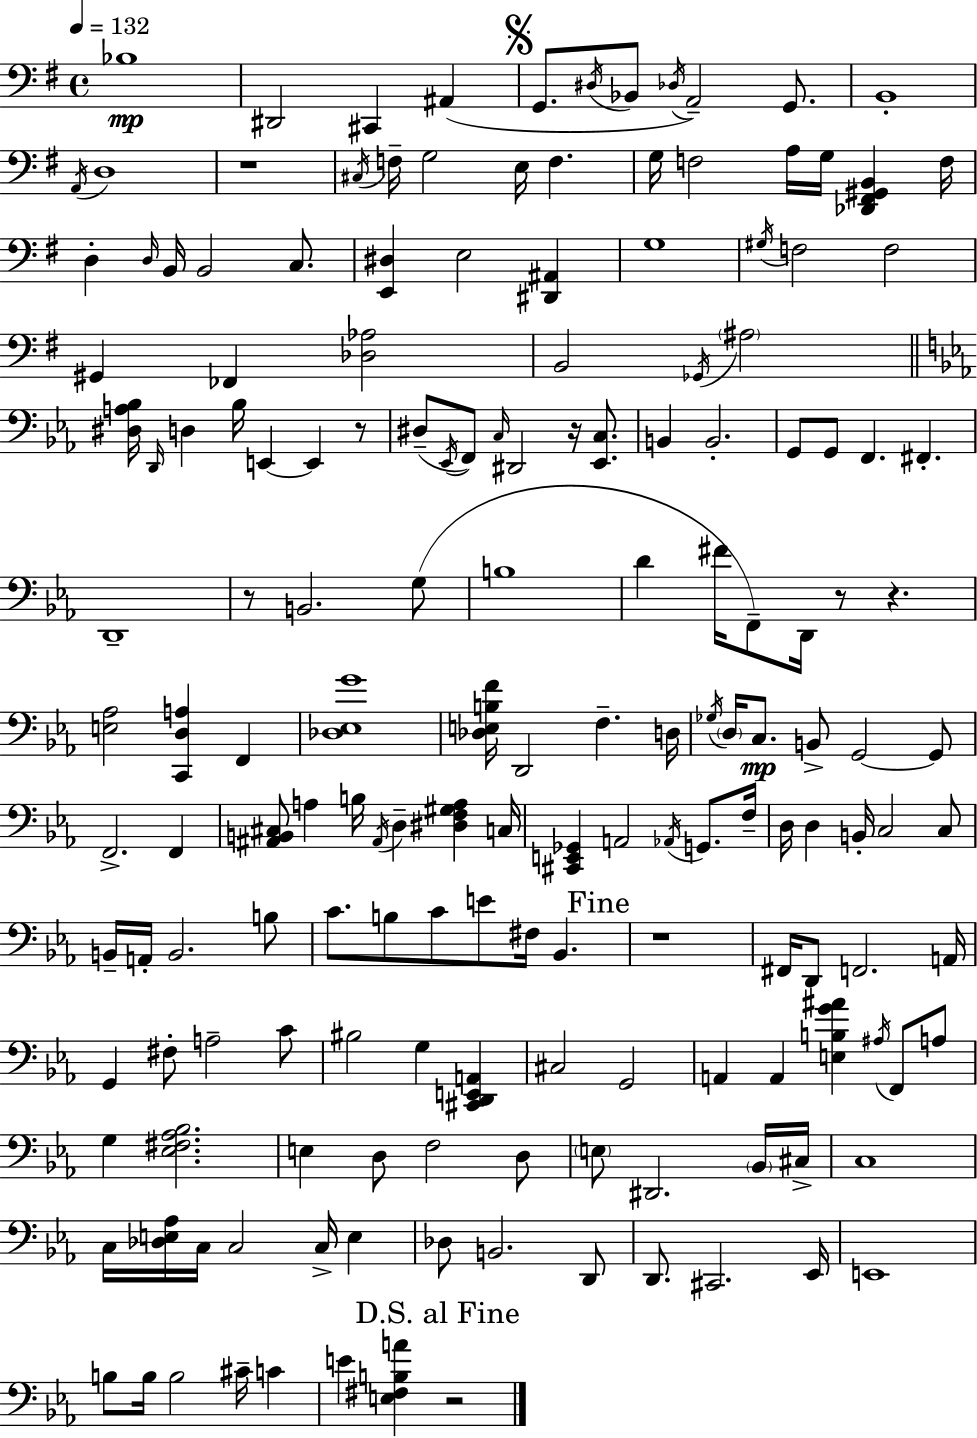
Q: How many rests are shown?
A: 8